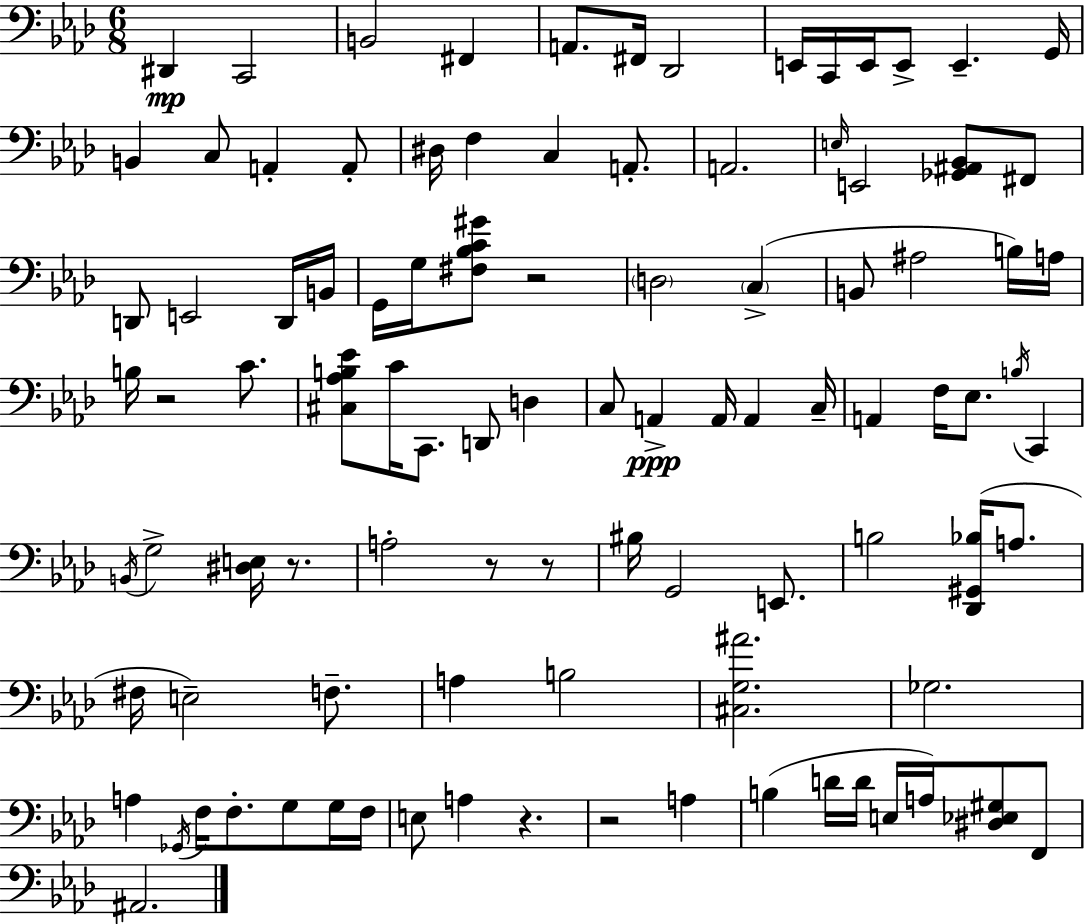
X:1
T:
M:6/8
L:1/8
K:Ab clef=bass
!mp!^D,,2 C,,4 | =B,,4 ^F,,2 | =A,,3/2 ^F,,/2 D,,4 | =E,,/2 C,,/2 =E,,/2 !accent!=E,, !tenuto!=E,,3 G,,/2 |
=B,,2 C, .=A,,2 .=A,, | ^D,/2 F,2 C,2 .=A,,3/2 | =A,,6 | {=E,/2} =E,,4 [_G,,^A,,B,,] ^F,, |
=D,, =E,,4 =D,,/2 =B,,/2 | G,,/2 G,/2 [^F,B,C^G] z4 | =D,4 (!accent!C,2 | =B,, ^A,4 =B,/2) =A,/2 |
=B,/2 z4 C3/2 | [^C,A,=B,E] =C/2 =C,,3/2 =D,, =D,2 | C, !ppp!!accent!=A,,2 =A,,/2 =A,,2 !tenuto!C,/2 | =A,,2 F,/2 E,3/2 {/=B,/2} C,,2 |
{/=B,,/2} !accent!G,4 [^D,=E,]/2 z3/2 | .=A,4 z z | ^B,/2 G,,4 =E,,3/2 | =B,4 ([D,,^G,,_B,]/2 =A,3/2 |
^F,/2 !tenuto!=E,4) !tenuto!=F,3/2 | =A,2 =B,4 | [^C,G,^A]6 | _G,6 |
=A,2 {/_G,,/2} F,/2 .F,3/2 =G, =G,/2 F,/2 | =E, =A,2 z3 | z4 =A,2 | (=B,2 =D/2 =D/2 =E,/2 =A,/2) [^D,_E,^G,] F,, |
^A,,6 |]